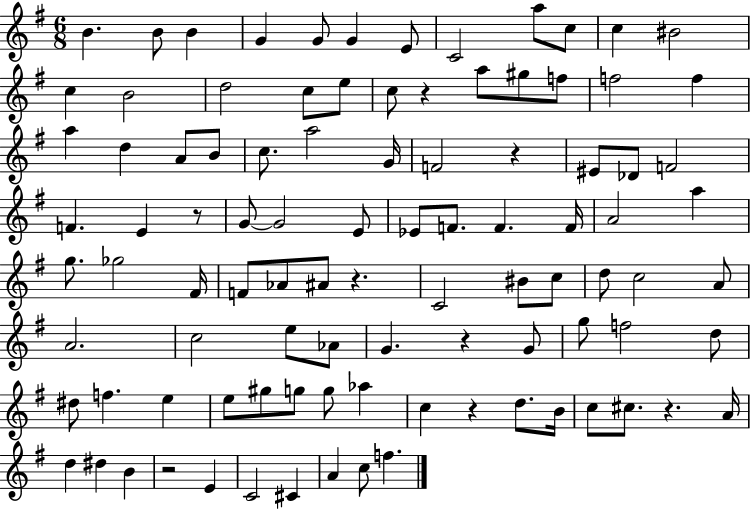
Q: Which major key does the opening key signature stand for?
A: G major